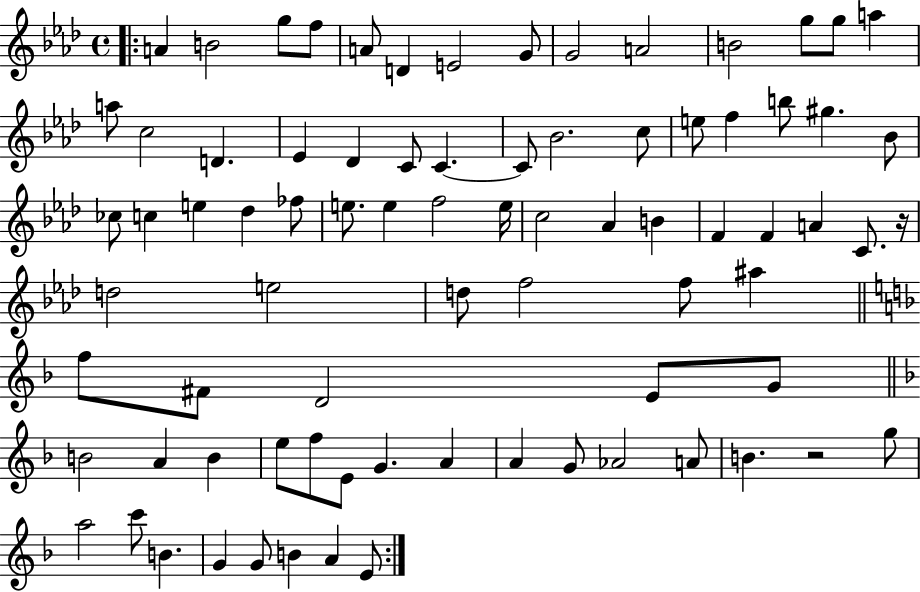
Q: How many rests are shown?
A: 2